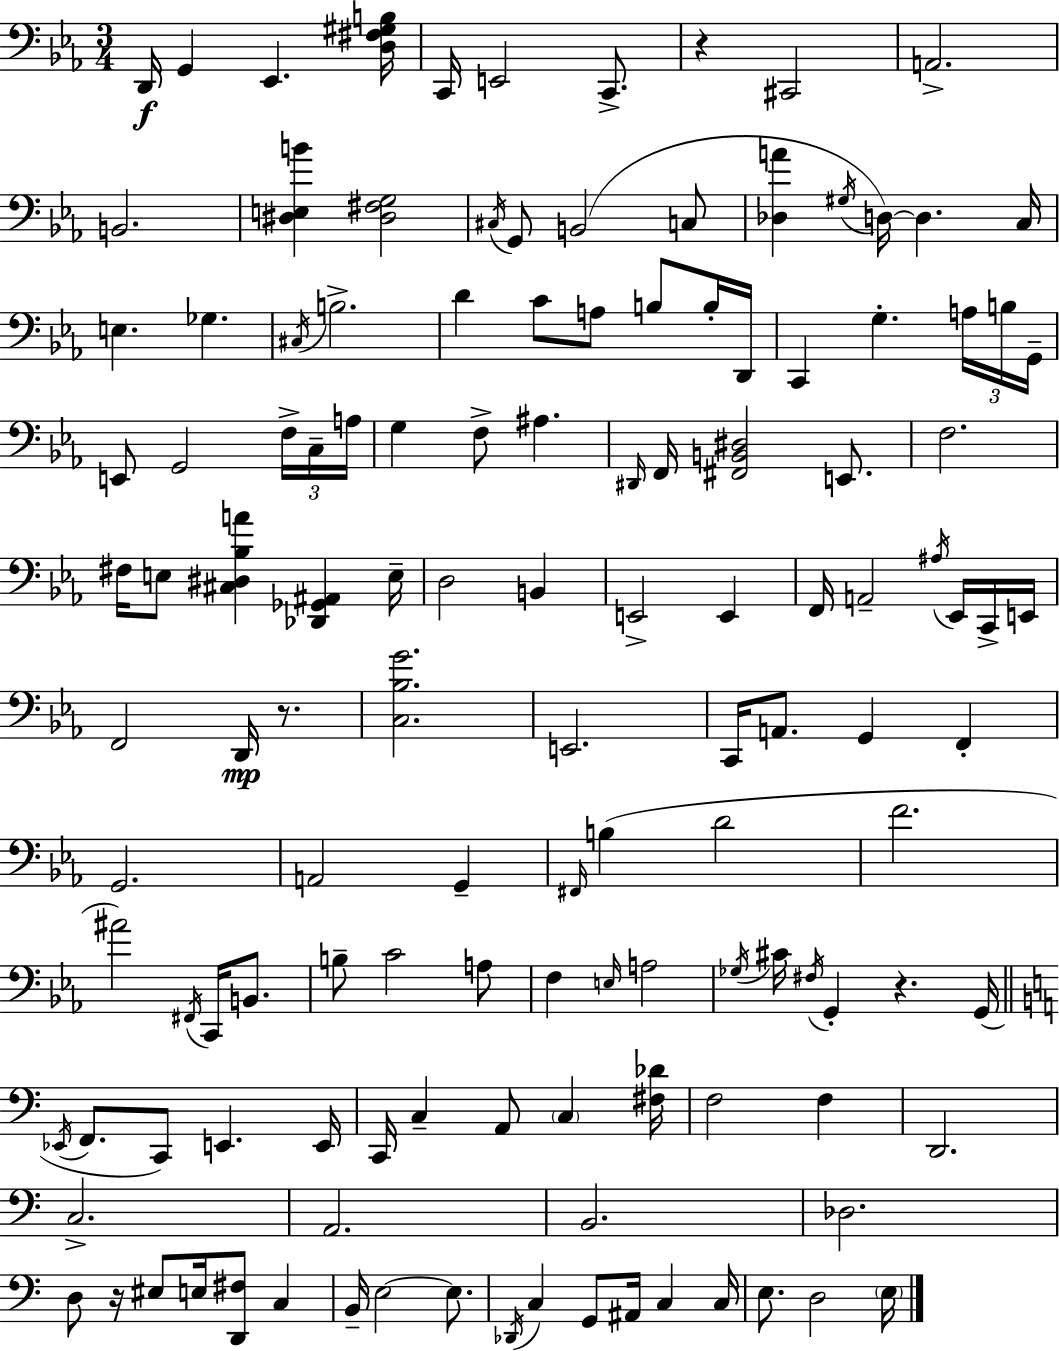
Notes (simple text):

D2/s G2/q Eb2/q. [D3,F#3,G#3,B3]/s C2/s E2/h C2/e. R/q C#2/h A2/h. B2/h. [D#3,E3,B4]/q [D#3,F#3,G3]/h {C#3/s} G2/e B2/h C3/e [Db3,A4]/q {G#3/s} D3/s D3/q. C3/s E3/q. Gb3/q. {C#3/s} B3/h. D4/q C4/e A3/e B3/e B3/s D2/s C2/q G3/q. 3(A3/s B3/s G2/s) E2/e G2/h 3(F3/s C3/s A3/s) G3/q F3/e A#3/q. {D#2/s} F2/s [F#2,B2,D#3]/h E2/e. F3/h. F#3/s E3/e [C#3,D#3,Bb3,A4]/q [Db2,Gb2,A#2]/q E3/s D3/h B2/q E2/h E2/q F2/s A2/h {A#3/s} Eb2/s C2/s E2/s F2/h D2/s R/e. [C3,Bb3,G4]/h. E2/h. C2/s A2/e. G2/q F2/q G2/h. A2/h G2/q {F#2/s} B3/q D4/h F4/h. A#4/h {F#2/s} C2/s B2/e. B3/e C4/h A3/e F3/q {E3/s} A3/h {Gb3/s} C#4/s {F#3/s} G2/q R/q. G2/s {Eb2/s} F2/e. C2/e E2/q. E2/s C2/s C3/q A2/e C3/q [F#3,Db4]/s F3/h F3/q D2/h. C3/h. A2/h. B2/h. Db3/h. D3/e R/s E#3/e E3/s [D2,F#3]/e C3/q B2/s E3/h E3/e. {Db2/s} C3/q G2/e A#2/s C3/q C3/s E3/e. D3/h E3/s